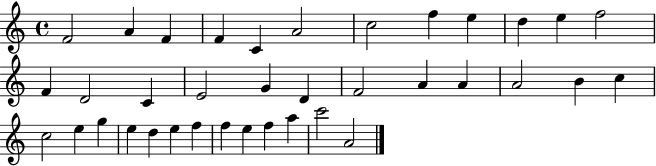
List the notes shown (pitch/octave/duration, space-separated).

F4/h A4/q F4/q F4/q C4/q A4/h C5/h F5/q E5/q D5/q E5/q F5/h F4/q D4/h C4/q E4/h G4/q D4/q F4/h A4/q A4/q A4/h B4/q C5/q C5/h E5/q G5/q E5/q D5/q E5/q F5/q F5/q E5/q F5/q A5/q C6/h A4/h